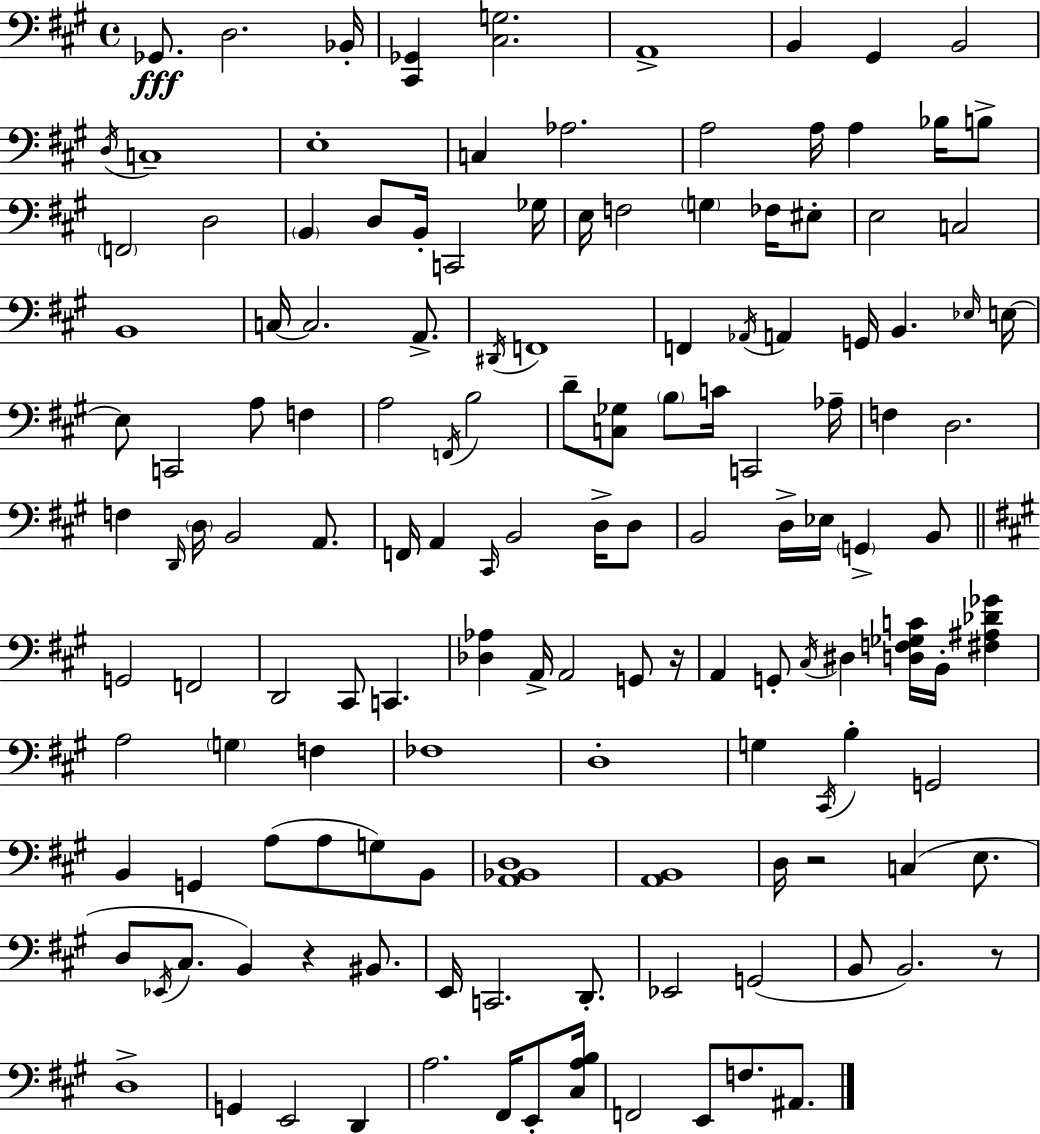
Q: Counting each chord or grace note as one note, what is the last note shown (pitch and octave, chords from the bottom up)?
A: A#2